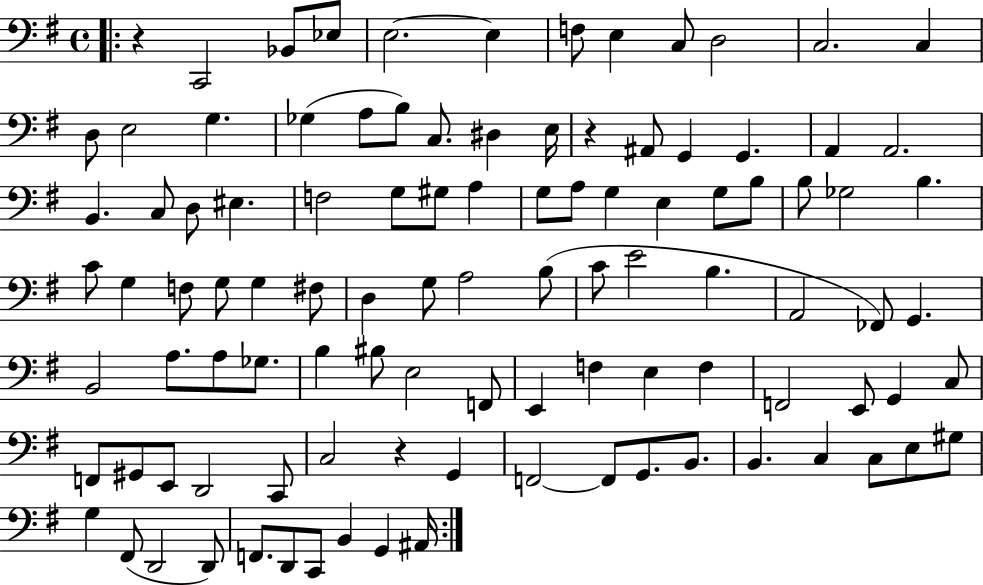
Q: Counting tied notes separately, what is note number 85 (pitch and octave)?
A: B2